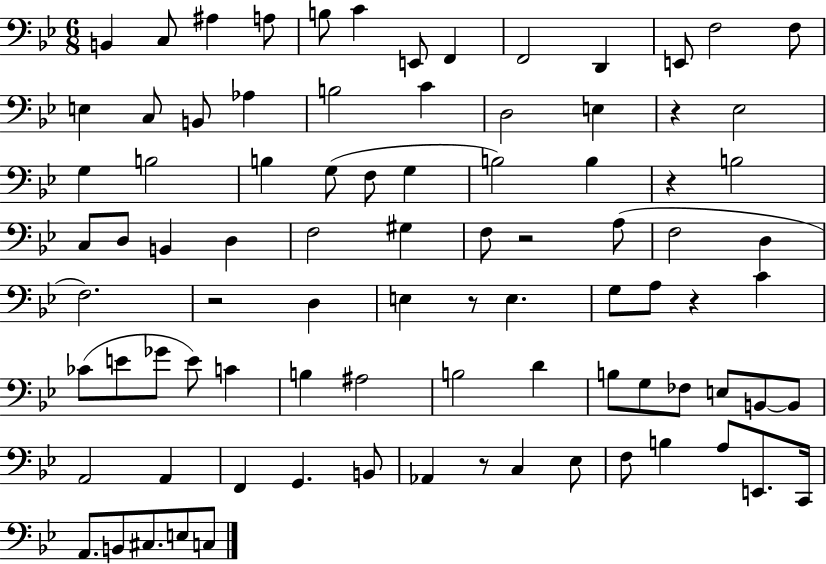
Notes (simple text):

B2/q C3/e A#3/q A3/e B3/e C4/q E2/e F2/q F2/h D2/q E2/e F3/h F3/e E3/q C3/e B2/e Ab3/q B3/h C4/q D3/h E3/q R/q Eb3/h G3/q B3/h B3/q G3/e F3/e G3/q B3/h B3/q R/q B3/h C3/e D3/e B2/q D3/q F3/h G#3/q F3/e R/h A3/e F3/h D3/q F3/h. R/h D3/q E3/q R/e E3/q. G3/e A3/e R/q C4/q Cb4/e E4/e Gb4/e E4/e C4/q B3/q A#3/h B3/h D4/q B3/e G3/e Fb3/e E3/e B2/e B2/e A2/h A2/q F2/q G2/q. B2/e Ab2/q R/e C3/q Eb3/e F3/e B3/q A3/e E2/e. C2/s A2/e. B2/e C#3/e. E3/e C3/e